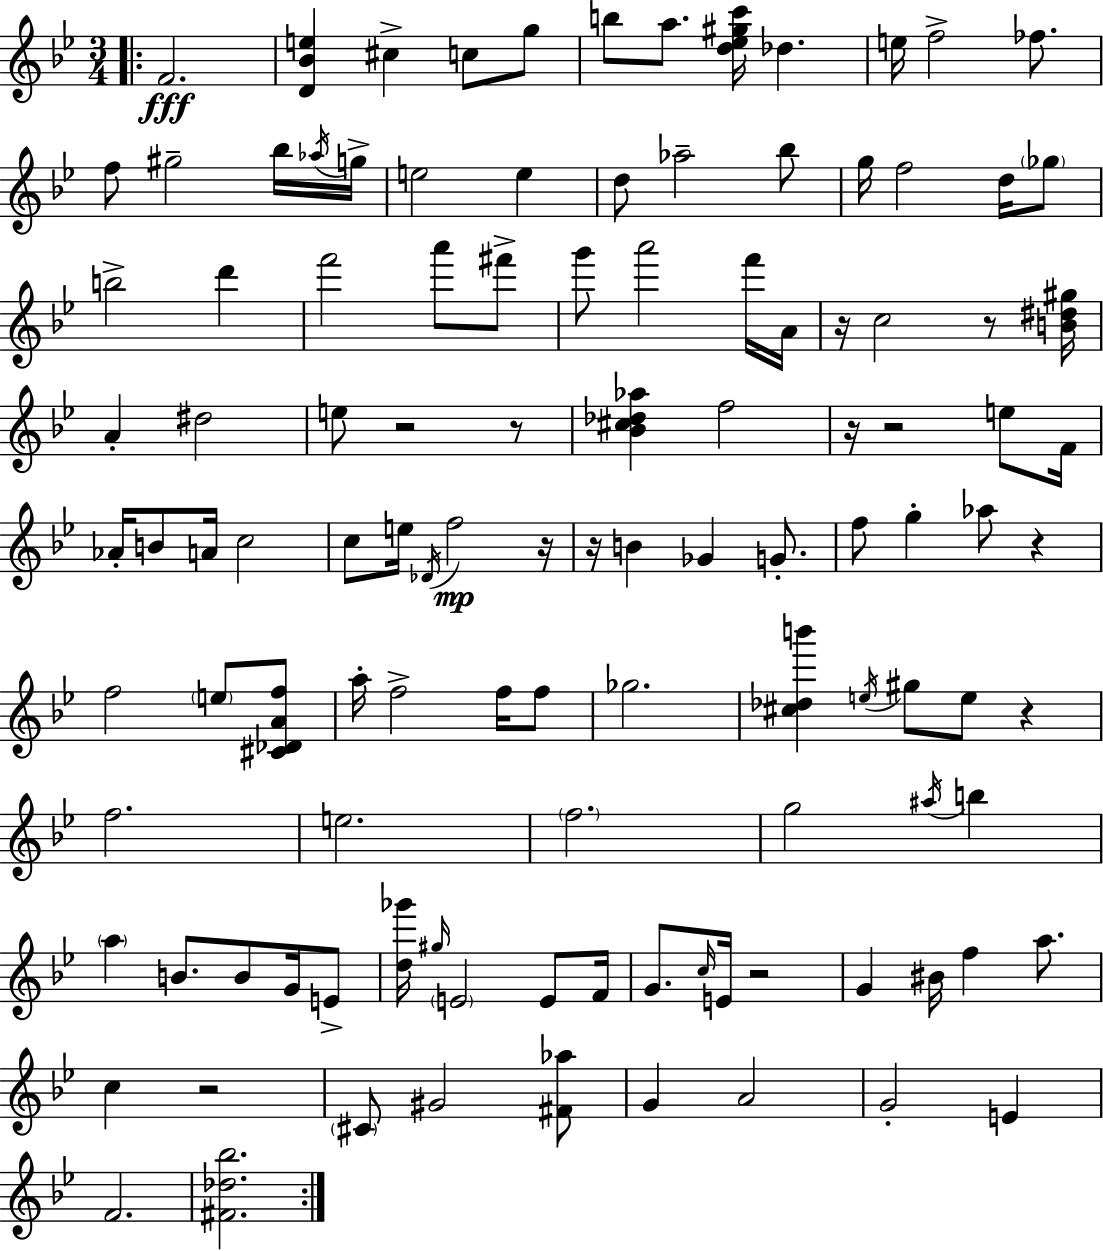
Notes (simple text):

F4/h. [D4,Bb4,E5]/q C#5/q C5/e G5/e B5/e A5/e. [D5,Eb5,G#5,C6]/s Db5/q. E5/s F5/h Fb5/e. F5/e G#5/h Bb5/s {Ab5/s} G5/s E5/h E5/q D5/e Ab5/h Bb5/e G5/s F5/h D5/s Gb5/e B5/h D6/q F6/h A6/e F#6/e G6/e A6/h F6/s A4/s R/s C5/h R/e [B4,D#5,G#5]/s A4/q D#5/h E5/e R/h R/e [Bb4,C#5,Db5,Ab5]/q F5/h R/s R/h E5/e F4/s Ab4/s B4/e A4/s C5/h C5/e E5/s {Db4/s} F5/h R/s R/s B4/q Gb4/q G4/e. F5/e G5/q Ab5/e R/q F5/h E5/e [C#4,Db4,A4,F5]/e A5/s F5/h F5/s F5/e Gb5/h. [C#5,Db5,B6]/q {E5/s} G#5/e E5/e R/q F5/h. E5/h. F5/h. G5/h {A#5/s} B5/q A5/q B4/e. B4/e G4/s E4/e [D5,Gb6]/s {G#5/s} E4/h E4/e F4/s G4/e. {C5/s} E4/s R/h G4/q B#4/s F5/q A5/e. C5/q R/h C#4/e G#4/h [F#4,Ab5]/e G4/q A4/h G4/h E4/q F4/h. [F#4,Db5,Bb5]/h.